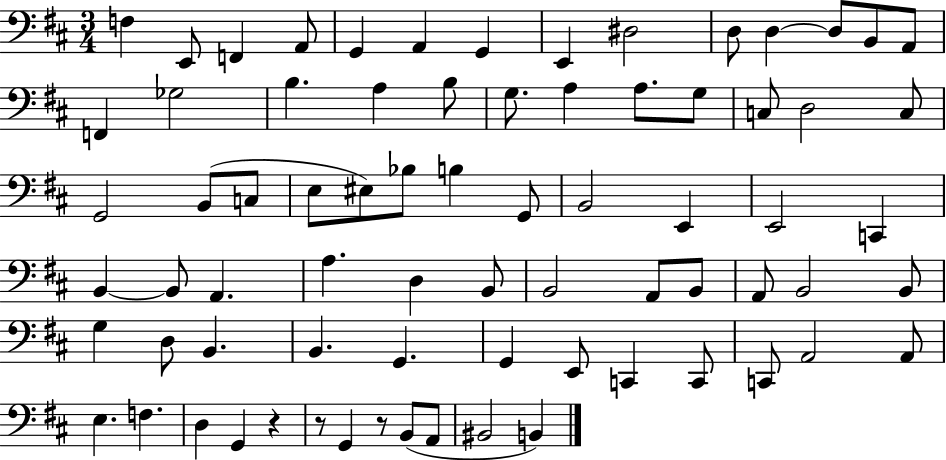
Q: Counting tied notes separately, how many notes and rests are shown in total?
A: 74